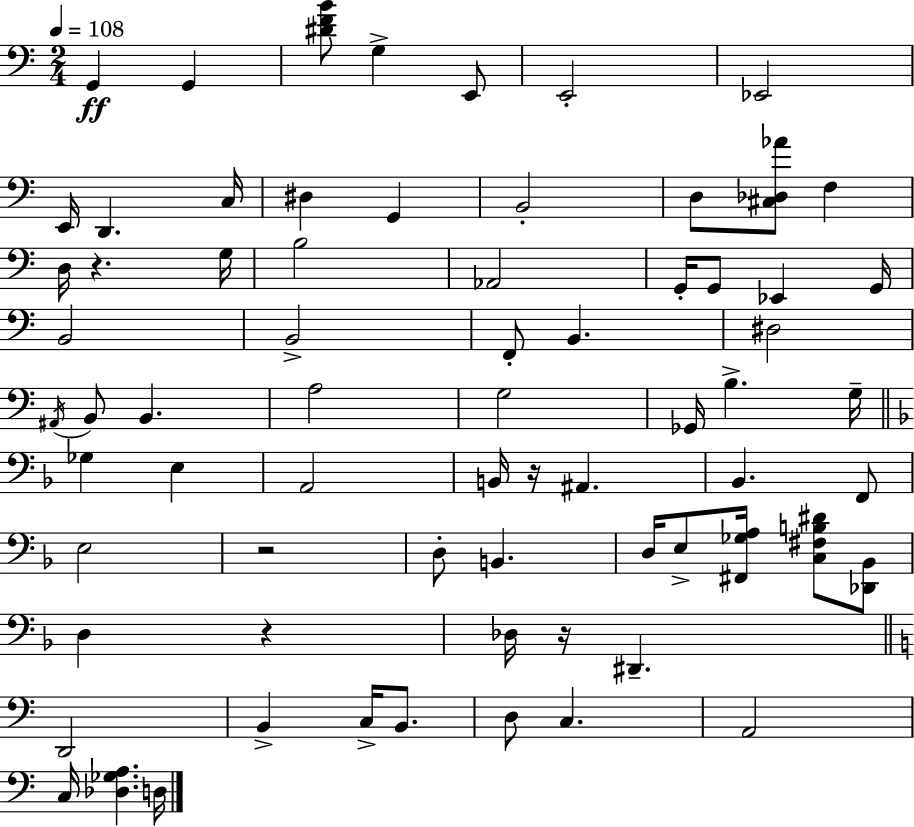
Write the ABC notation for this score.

X:1
T:
M:2/4
L:1/8
Q:1/4=108
K:C clef=bass
!ff!G,,2 G,,2 | [^DFB] !accent!G,2 E,, | .E,,4 | _E,,4 |
E,,/2 D,,3 C,/2 | ^D,2 G,,2 | .B,,4 | D, [^C,_D,_A] F,2 |
D,/2 z3 G,/2 | B,4 | _A,,4 | .G,,/2 G,, _E,,2 G,,/2 |
B,,4 | !accent!B,,4 | .F,, B,,3 | ^D,4 |
{/^A,,/2} B,, B,,3 | A,4 | G,4 | _G,,/2 !accent!B,3 !tenuto!=G,/2 ||
K:F clef=bass
_G,2 E,2 | A,,4 | =B,,/2 z/2 ^A,,3 | B,,3 F,, |
E,4 | z4 | .D, =B,,3 | D,/2 !accent!E, [^F,,_G,A,]/2 [C,^F,=B,^D] [_D,,_B,,] |
D,2 z2 | _D,/2 z/2 !tenuto!^D,,3 ||
K:Am clef=bass
D,,4 | !accent!B,,2 !accent!C,/2 B,,3/2 | D, C,3 | A,,4 |
C,/2 [_D,_G,A,]3 =D,/2 |]